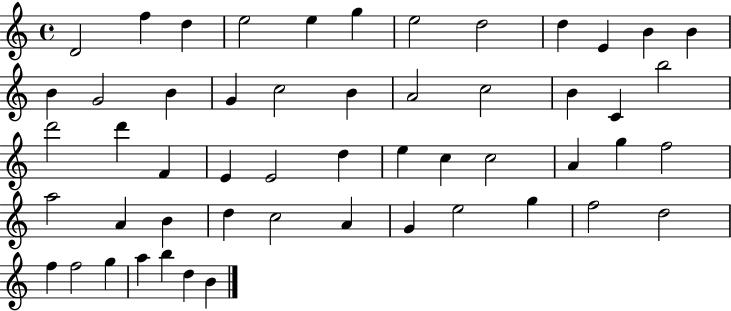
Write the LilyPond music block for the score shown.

{
  \clef treble
  \time 4/4
  \defaultTimeSignature
  \key c \major
  d'2 f''4 d''4 | e''2 e''4 g''4 | e''2 d''2 | d''4 e'4 b'4 b'4 | \break b'4 g'2 b'4 | g'4 c''2 b'4 | a'2 c''2 | b'4 c'4 b''2 | \break d'''2 d'''4 f'4 | e'4 e'2 d''4 | e''4 c''4 c''2 | a'4 g''4 f''2 | \break a''2 a'4 b'4 | d''4 c''2 a'4 | g'4 e''2 g''4 | f''2 d''2 | \break f''4 f''2 g''4 | a''4 b''4 d''4 b'4 | \bar "|."
}